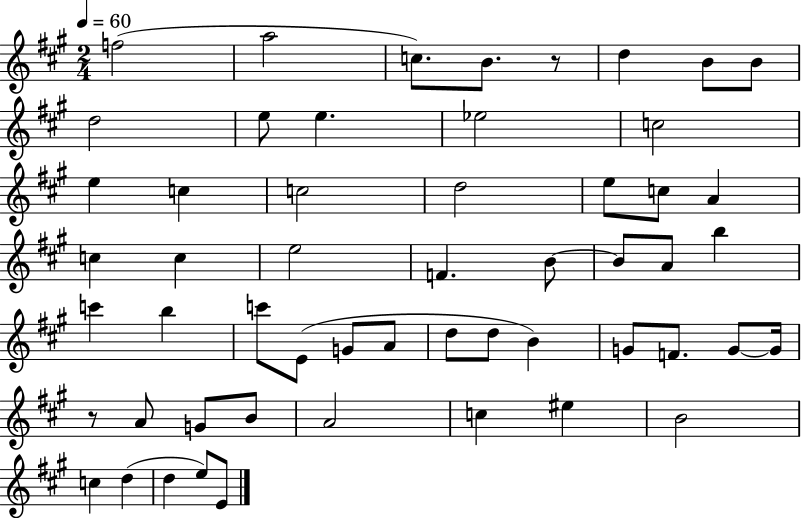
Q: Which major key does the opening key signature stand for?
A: A major